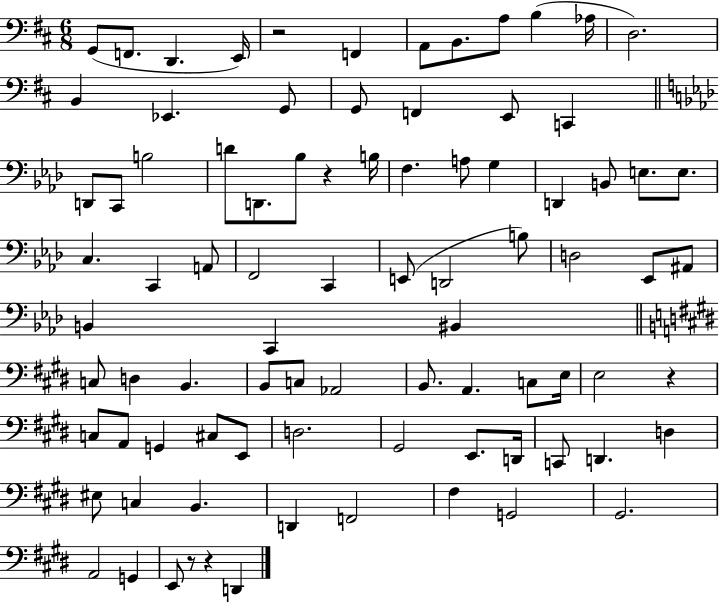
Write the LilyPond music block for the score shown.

{
  \clef bass
  \numericTimeSignature
  \time 6/8
  \key d \major
  g,8( f,8. d,4. e,16) | r2 f,4 | a,8 b,8. a8 b4( aes16 | d2.) | \break b,4 ees,4. g,8 | g,8 f,4 e,8 c,4 | \bar "||" \break \key aes \major d,8 c,8 b2 | d'8 d,8. bes8 r4 b16 | f4. a8 g4 | d,4 b,8 e8. e8. | \break c4. c,4 a,8 | f,2 c,4 | e,8( d,2 b8) | d2 ees,8 ais,8 | \break b,4 c,4 bis,4 | \bar "||" \break \key e \major c8 d4 b,4. | b,8 c8 aes,2 | b,8. a,4. c8 e16 | e2 r4 | \break c8 a,8 g,4 cis8 e,8 | d2. | gis,2 e,8. d,16 | c,8 d,4. d4 | \break eis8 c4 b,4. | d,4 f,2 | fis4 g,2 | gis,2. | \break a,2 g,4 | e,8 r8 r4 d,4 | \bar "|."
}